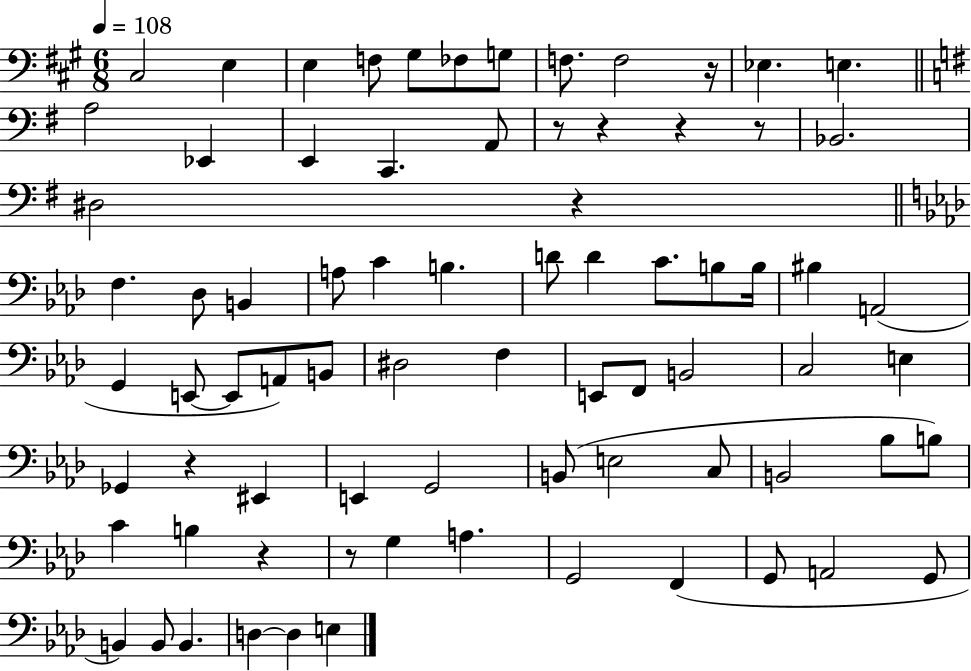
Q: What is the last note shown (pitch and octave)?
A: E3